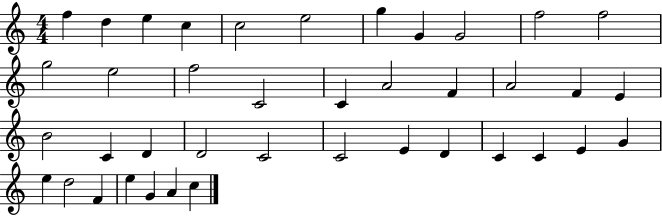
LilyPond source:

{
  \clef treble
  \numericTimeSignature
  \time 4/4
  \key c \major
  f''4 d''4 e''4 c''4 | c''2 e''2 | g''4 g'4 g'2 | f''2 f''2 | \break g''2 e''2 | f''2 c'2 | c'4 a'2 f'4 | a'2 f'4 e'4 | \break b'2 c'4 d'4 | d'2 c'2 | c'2 e'4 d'4 | c'4 c'4 e'4 g'4 | \break e''4 d''2 f'4 | e''4 g'4 a'4 c''4 | \bar "|."
}